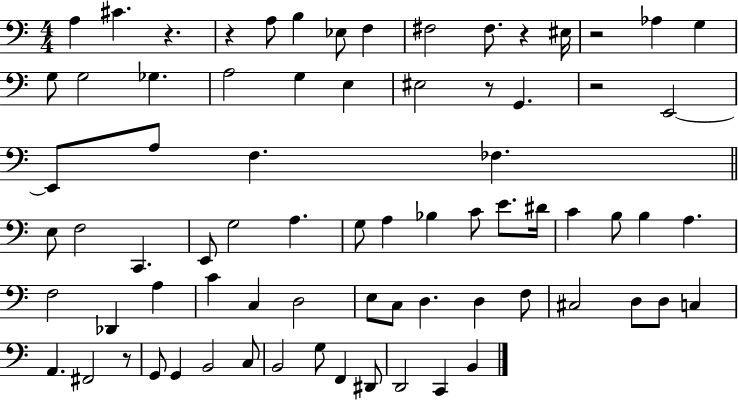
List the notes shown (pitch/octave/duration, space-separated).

A3/q C#4/q. R/q. R/q A3/e B3/q Eb3/e F3/q F#3/h F#3/e. R/q E#3/s R/h Ab3/q G3/q G3/e G3/h Gb3/q. A3/h G3/q E3/q E#3/h R/e G2/q. R/h E2/h E2/e A3/e F3/q. Fb3/q. E3/e F3/h C2/q. E2/e G3/h A3/q. G3/e A3/q Bb3/q C4/e E4/e. D#4/s C4/q B3/e B3/q A3/q. F3/h Db2/q A3/q C4/q C3/q D3/h E3/e C3/e D3/q. D3/q F3/e C#3/h D3/e D3/e C3/q A2/q. F#2/h R/e G2/e G2/q B2/h C3/e B2/h G3/e F2/q D#2/e D2/h C2/q B2/q